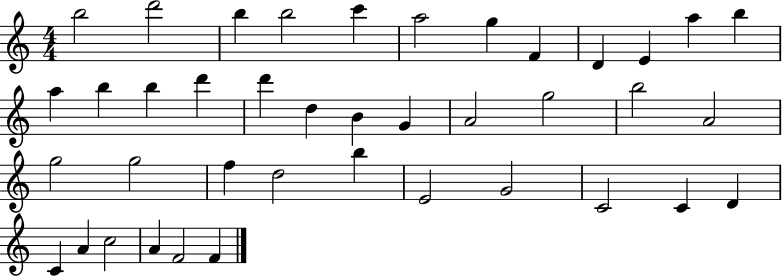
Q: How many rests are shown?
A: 0